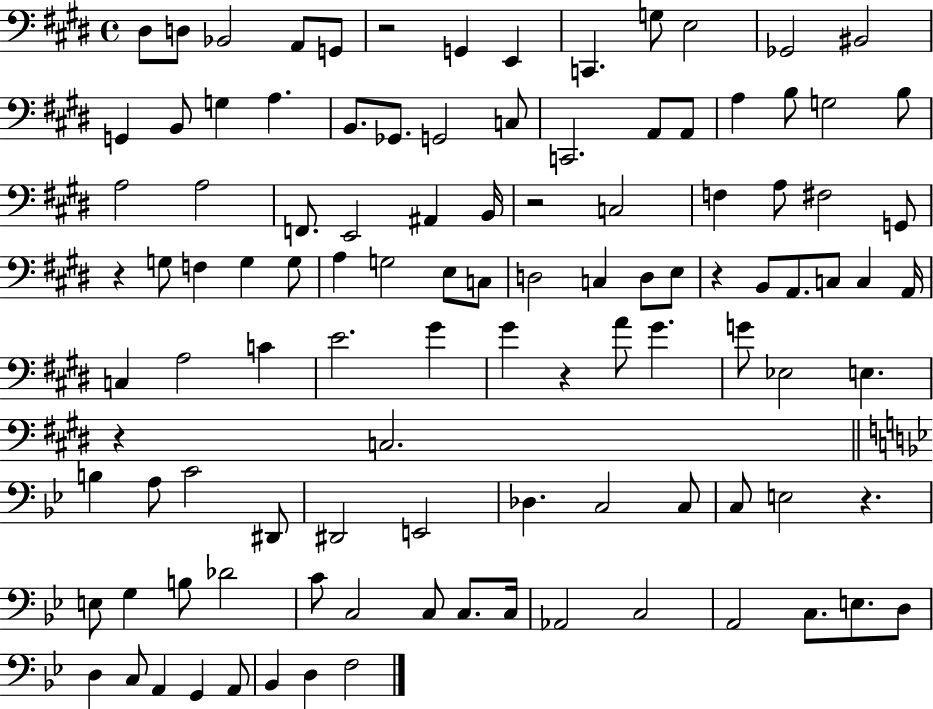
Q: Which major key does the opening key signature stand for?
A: E major